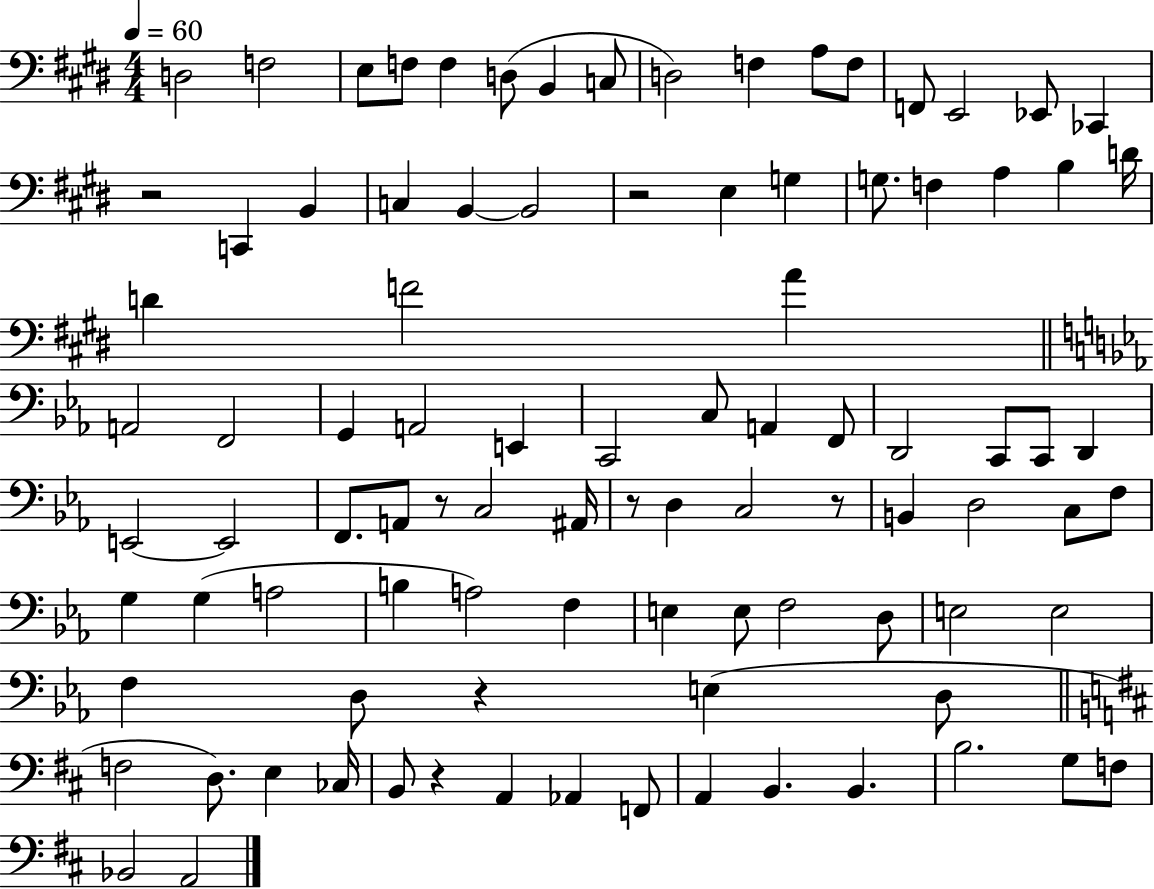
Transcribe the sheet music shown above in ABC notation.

X:1
T:
M:4/4
L:1/8
Q:1/4=60
K:E clef=bass
=D,4 =F,4 | E, =F, =F,2 (=D, B,,2 =C, | =D,4) =F,2 A, =F, | =F,, E,,4 _E,, _C,,2 |
z4 =C,,2 B,,2 | =C,2 B,,2- B,,4 | z4 E,2 =G,2 | =G,3/2 =F,2 A,2 B,2 =D/2 |
=D2 =F4 A2 ||
K:Cm clef=bass
=A,,4 F,,4 | G,,2 =A,,4 =E,,2 | C,,4 C, =A,,2 F,, | D,,4 C,, C,, D,,2 |
=E,,4- =E,,4 | F,,3/2 =A,, z C,4 ^A,,/2 | z D,2 C,4 z | =B,,2 D,4 C, F, |
G,2 (G,2 =A,4 | =B,2 =A,4) F,2 | =E,2 =E, F,4 D, | =E,4 =E,4 |
F,2 D, z2 (=E,2 D, ||
K:Bm clef=bass
=F,4 D,3/2) E,2 _C,/2 | B,, z2 A,,2 _A,,2 =F,, | A,,2 B,,3 B,,3 | B,6 G, =F, |
_B,,4 A,,4 |]